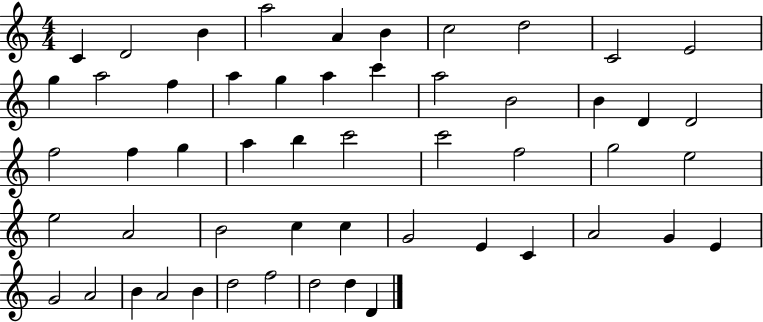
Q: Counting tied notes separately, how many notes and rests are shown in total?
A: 53